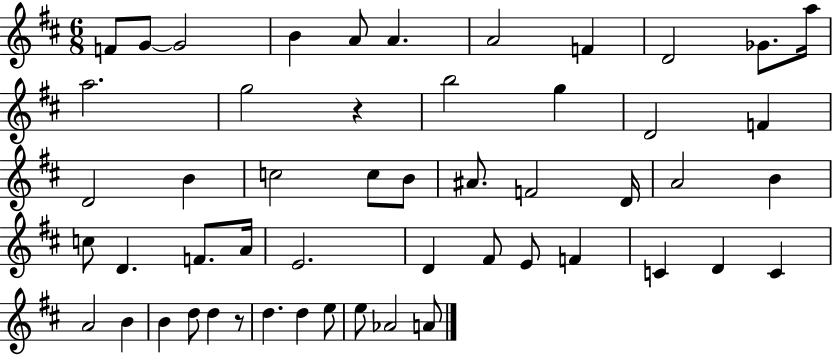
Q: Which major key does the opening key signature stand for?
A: D major